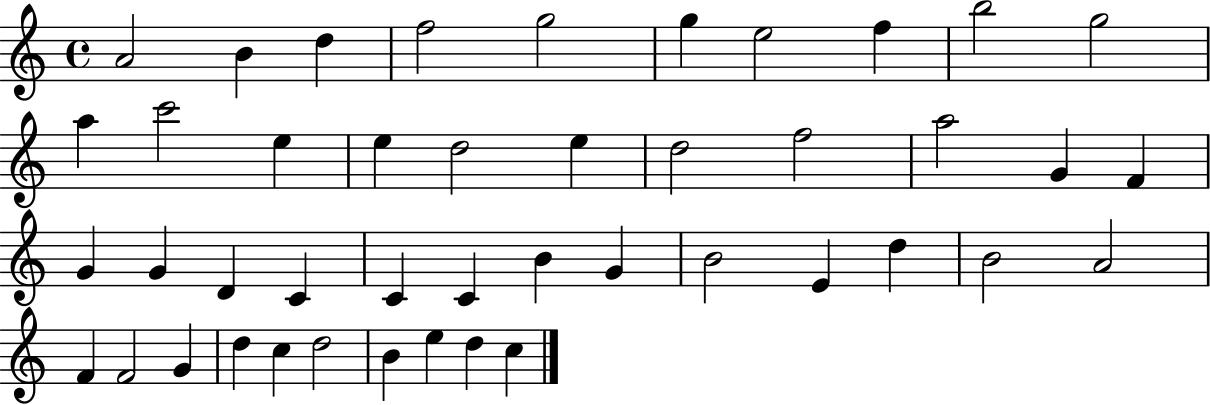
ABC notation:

X:1
T:
M:C
L:1/8
K:C
A4 B2 d2 | f4 g4 | g2 e4 f2 | b4 g4 |
a2 c'4 e2 | e2 d4 e2 | d4 f4 | a4 G2 F2 |
G2 G2 D2 C2 | C2 C2 B2 G2 | B4 E2 d2 | B4 A4 |
F2 F4 G2 | d2 c2 d4 | B2 e2 d2 c2 |]